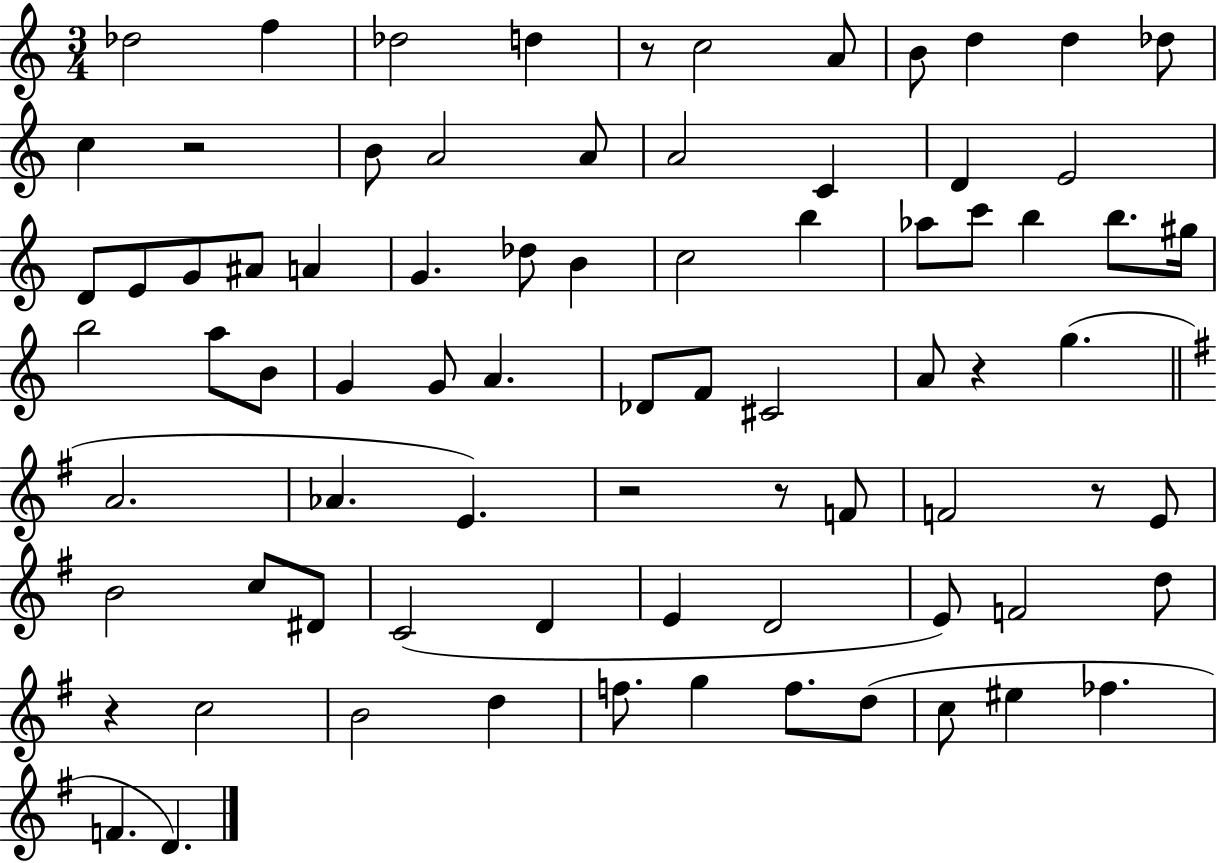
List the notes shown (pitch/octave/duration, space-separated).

Db5/h F5/q Db5/h D5/q R/e C5/h A4/e B4/e D5/q D5/q Db5/e C5/q R/h B4/e A4/h A4/e A4/h C4/q D4/q E4/h D4/e E4/e G4/e A#4/e A4/q G4/q. Db5/e B4/q C5/h B5/q Ab5/e C6/e B5/q B5/e. G#5/s B5/h A5/e B4/e G4/q G4/e A4/q. Db4/e F4/e C#4/h A4/e R/q G5/q. A4/h. Ab4/q. E4/q. R/h R/e F4/e F4/h R/e E4/e B4/h C5/e D#4/e C4/h D4/q E4/q D4/h E4/e F4/h D5/e R/q C5/h B4/h D5/q F5/e. G5/q F5/e. D5/e C5/e E#5/q Fb5/q. F4/q. D4/q.